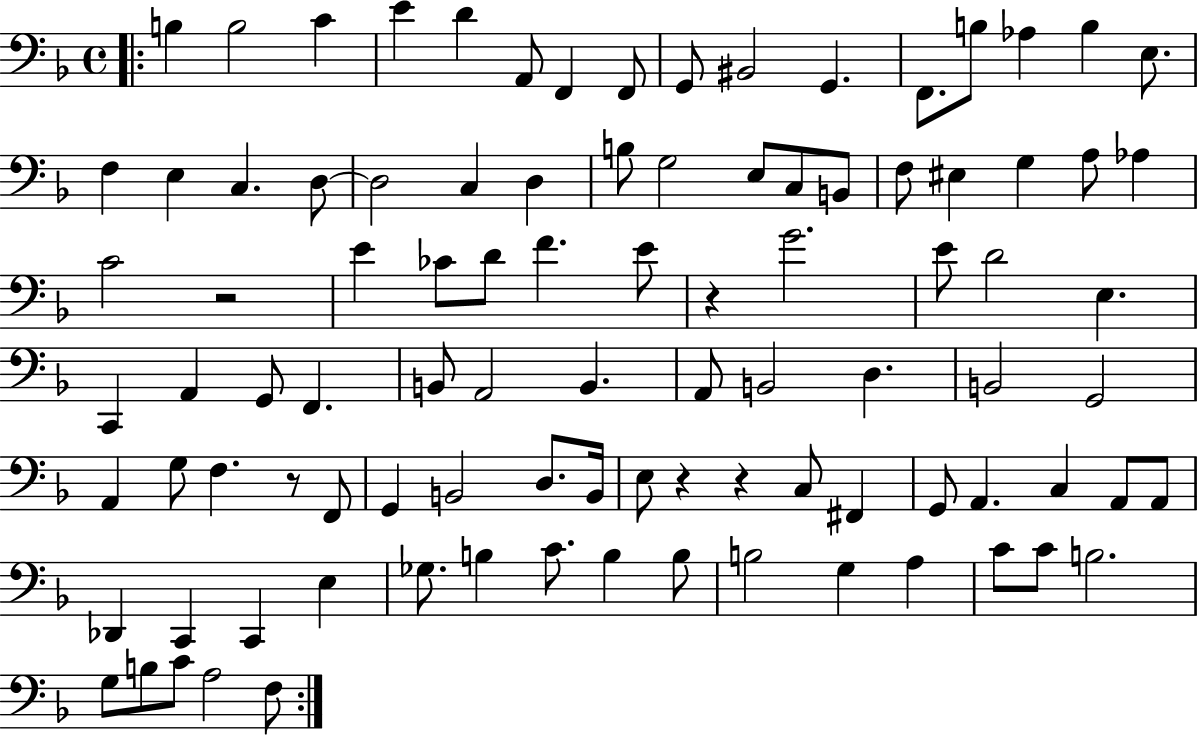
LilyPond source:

{
  \clef bass
  \time 4/4
  \defaultTimeSignature
  \key f \major
  \repeat volta 2 { \bar ".|:" b4 b2 c'4 | e'4 d'4 a,8 f,4 f,8 | g,8 bis,2 g,4. | f,8. b8 aes4 b4 e8. | \break f4 e4 c4. d8~ | d2 c4 d4 | b8 g2 e8 c8 b,8 | f8 eis4 g4 a8 aes4 | \break c'2 r2 | e'4 ces'8 d'8 f'4. e'8 | r4 g'2. | e'8 d'2 e4. | \break c,4 a,4 g,8 f,4. | b,8 a,2 b,4. | a,8 b,2 d4. | b,2 g,2 | \break a,4 g8 f4. r8 f,8 | g,4 b,2 d8. b,16 | e8 r4 r4 c8 fis,4 | g,8 a,4. c4 a,8 a,8 | \break des,4 c,4 c,4 e4 | ges8. b4 c'8. b4 b8 | b2 g4 a4 | c'8 c'8 b2. | \break g8 b8 c'8 a2 f8 | }
}